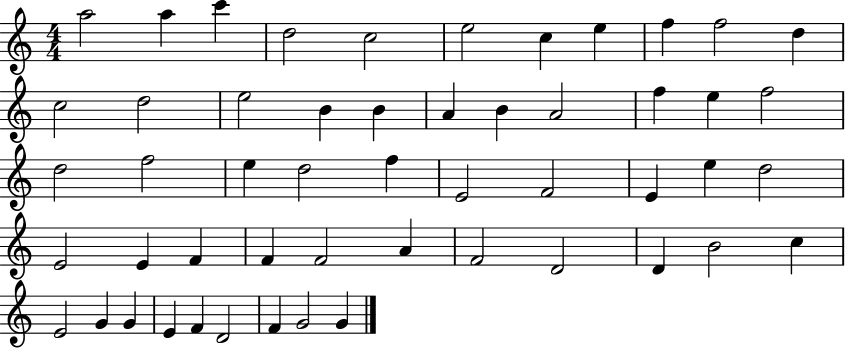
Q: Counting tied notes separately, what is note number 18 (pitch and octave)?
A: B4